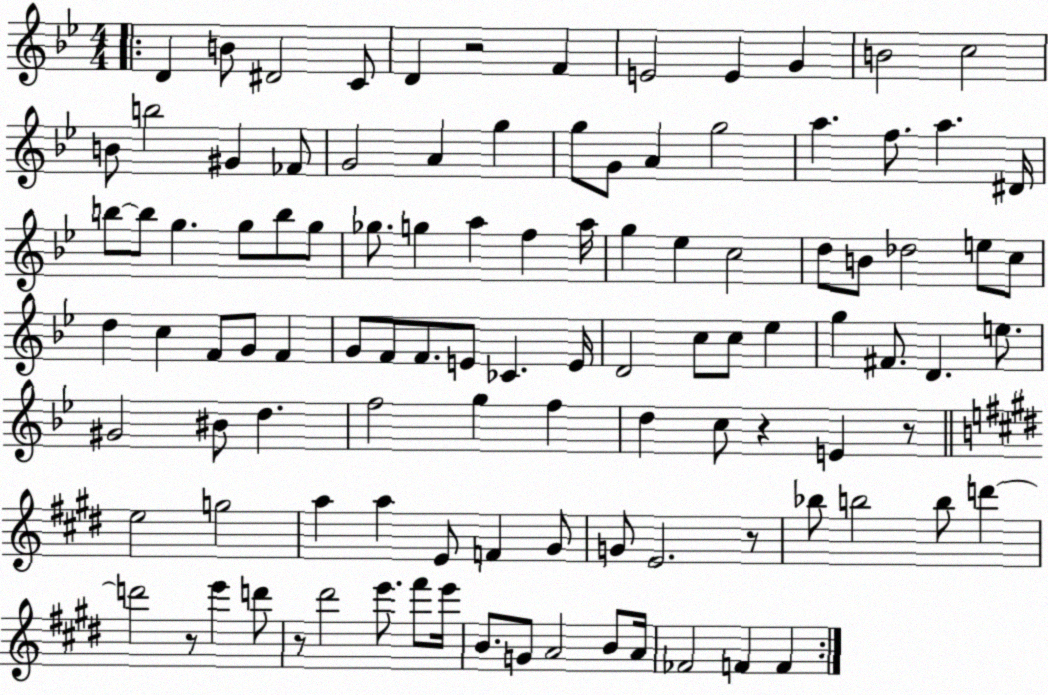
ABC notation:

X:1
T:
M:4/4
L:1/8
K:Bb
|: D2 =B ^D4 C | D2 z4 F2 | =E4 =E2 G2 | =B4 c4 |
=B =b4 ^G2 _F | G4 A2 g2 | g G A2 g4 | a3 f3/2 a3 ^D/2 |
=b- =b g3 g =b g | _g3/2 =g2 a2 f2 a/2 | g2 e2 c4 | d =B _d4 =e c |
d2 c2 F G F2 | G F F3/2 =E _C3 =E/2 | D4 c c e2 | g2 ^F3/2 D3 =e3/2 |
^G4 ^B d3 | f4 g2 f2 | d2 c z2 =E2 z ||
K:E
e4 =g4 | a2 a2 E =F2 G | =G E6 z | _b =b4 =b =d'2- |
=d'4 z e'2 =d' | z d'4 e'3/2 f' e'/2 | B3/2 =G A4 B A/2 | _F4 =F2 =F2 :|